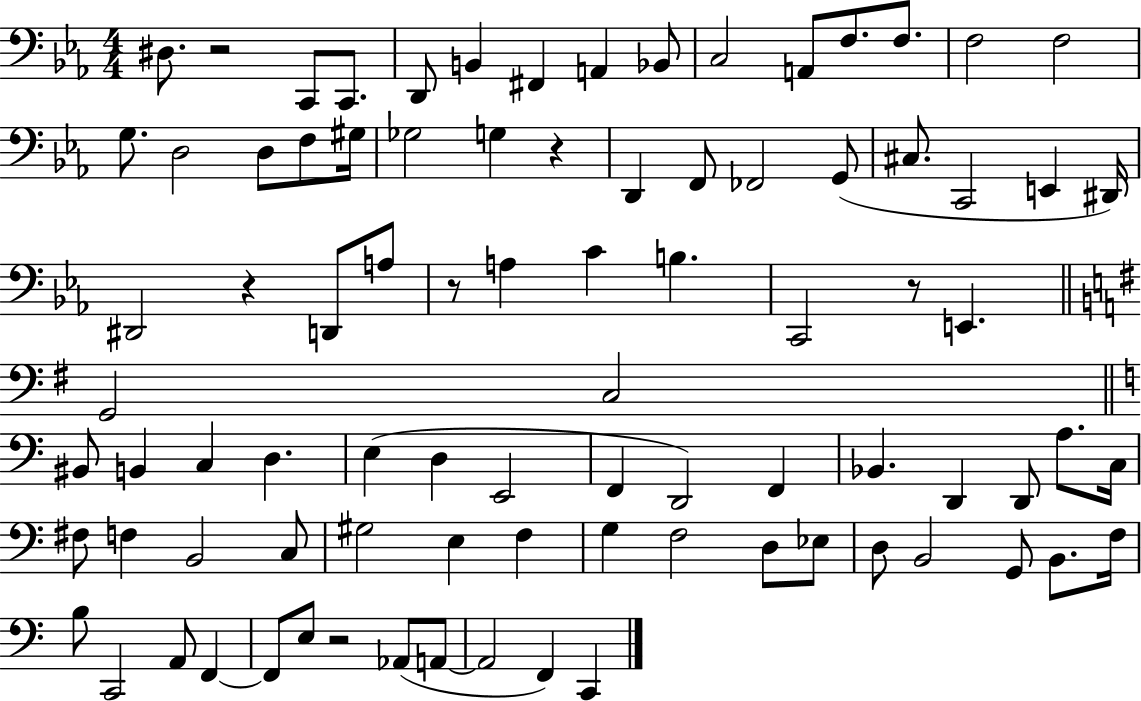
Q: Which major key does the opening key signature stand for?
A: Eb major